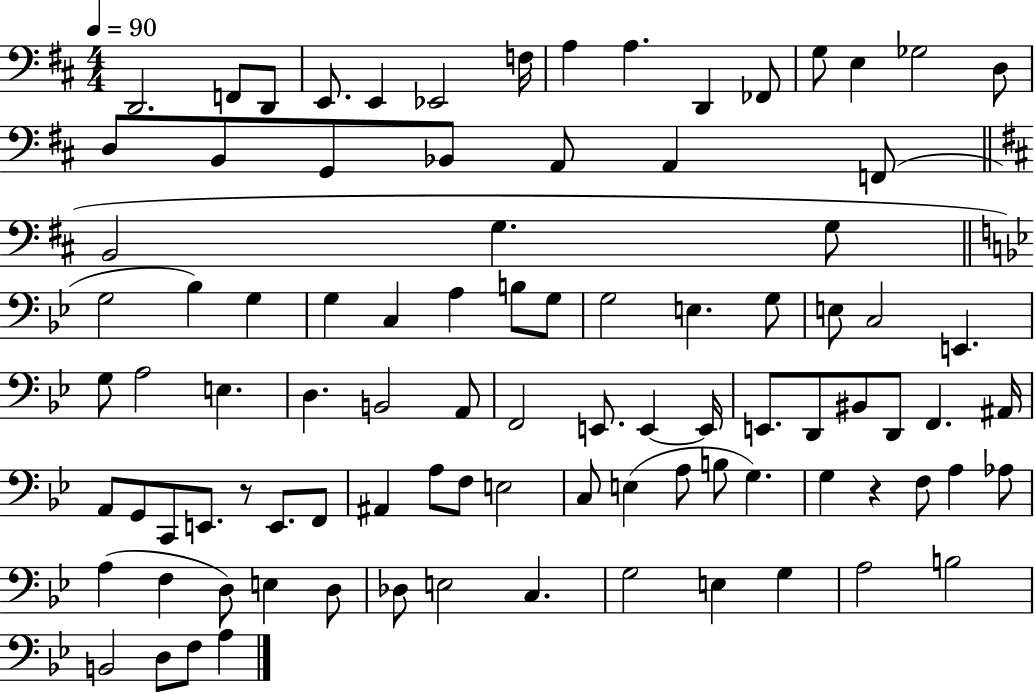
D2/h. F2/e D2/e E2/e. E2/q Eb2/h F3/s A3/q A3/q. D2/q Fb2/e G3/e E3/q Gb3/h D3/e D3/e B2/e G2/e Bb2/e A2/e A2/q F2/e B2/h G3/q. G3/e G3/h Bb3/q G3/q G3/q C3/q A3/q B3/e G3/e G3/h E3/q. G3/e E3/e C3/h E2/q. G3/e A3/h E3/q. D3/q. B2/h A2/e F2/h E2/e. E2/q E2/s E2/e. D2/e B#2/e D2/e F2/q. A#2/s A2/e G2/e C2/e E2/e. R/e E2/e. F2/e A#2/q A3/e F3/e E3/h C3/e E3/q A3/e B3/e G3/q. G3/q R/q F3/e A3/q Ab3/e A3/q F3/q D3/e E3/q D3/e Db3/e E3/h C3/q. G3/h E3/q G3/q A3/h B3/h B2/h D3/e F3/e A3/q